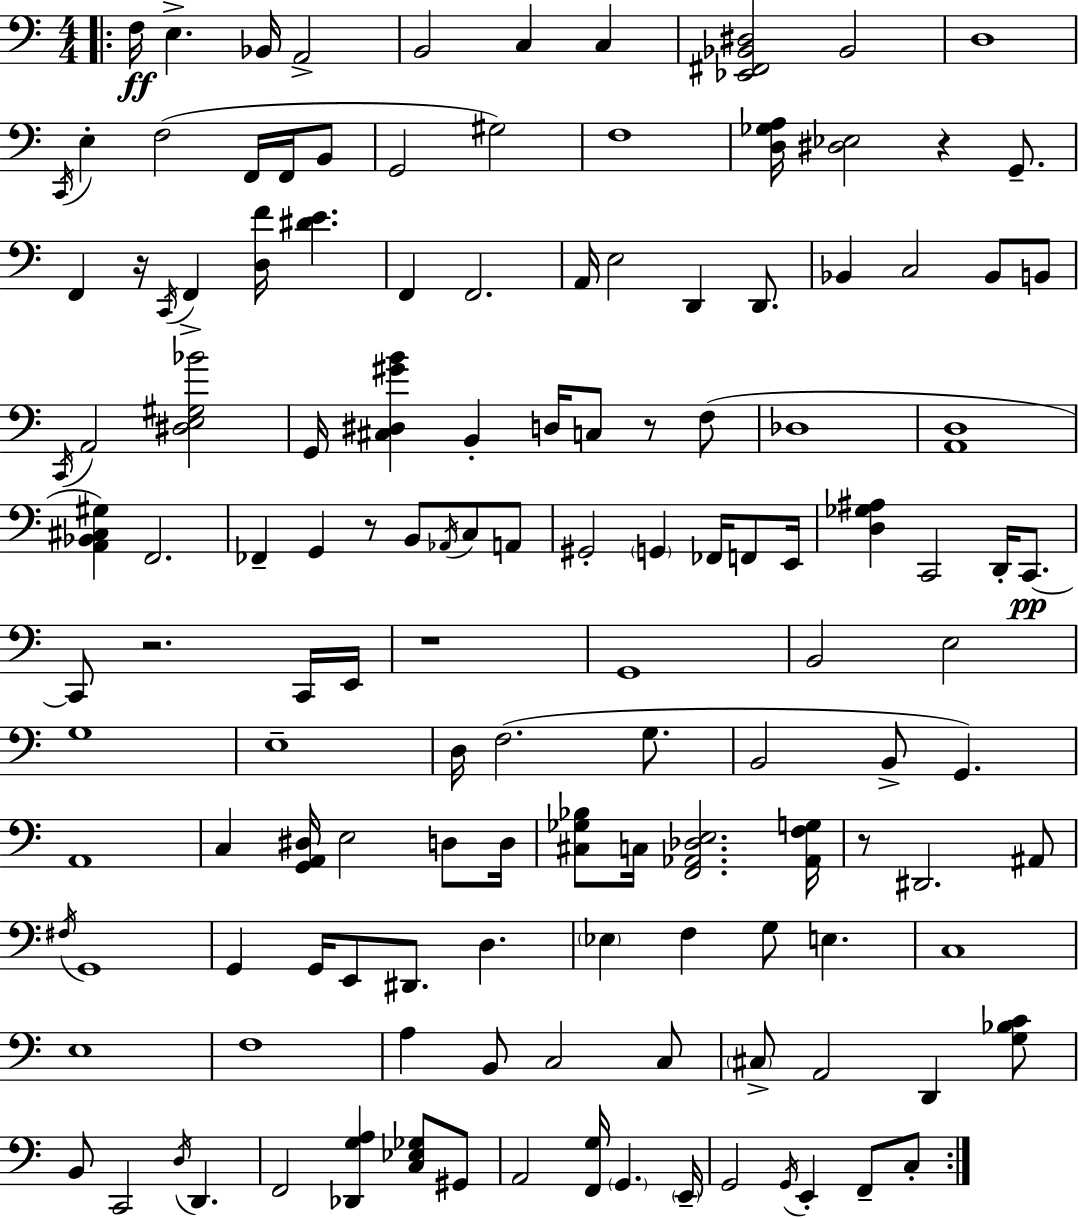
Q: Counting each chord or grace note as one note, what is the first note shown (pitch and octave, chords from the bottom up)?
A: F3